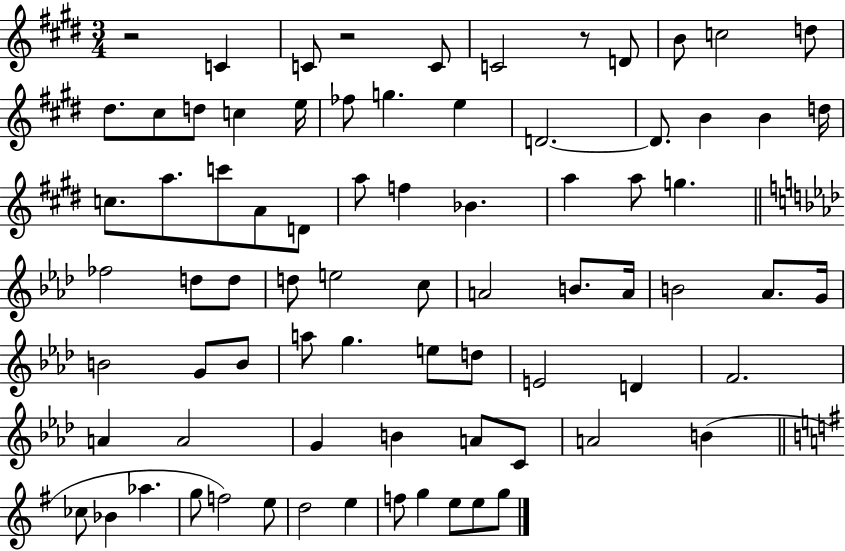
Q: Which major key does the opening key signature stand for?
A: E major